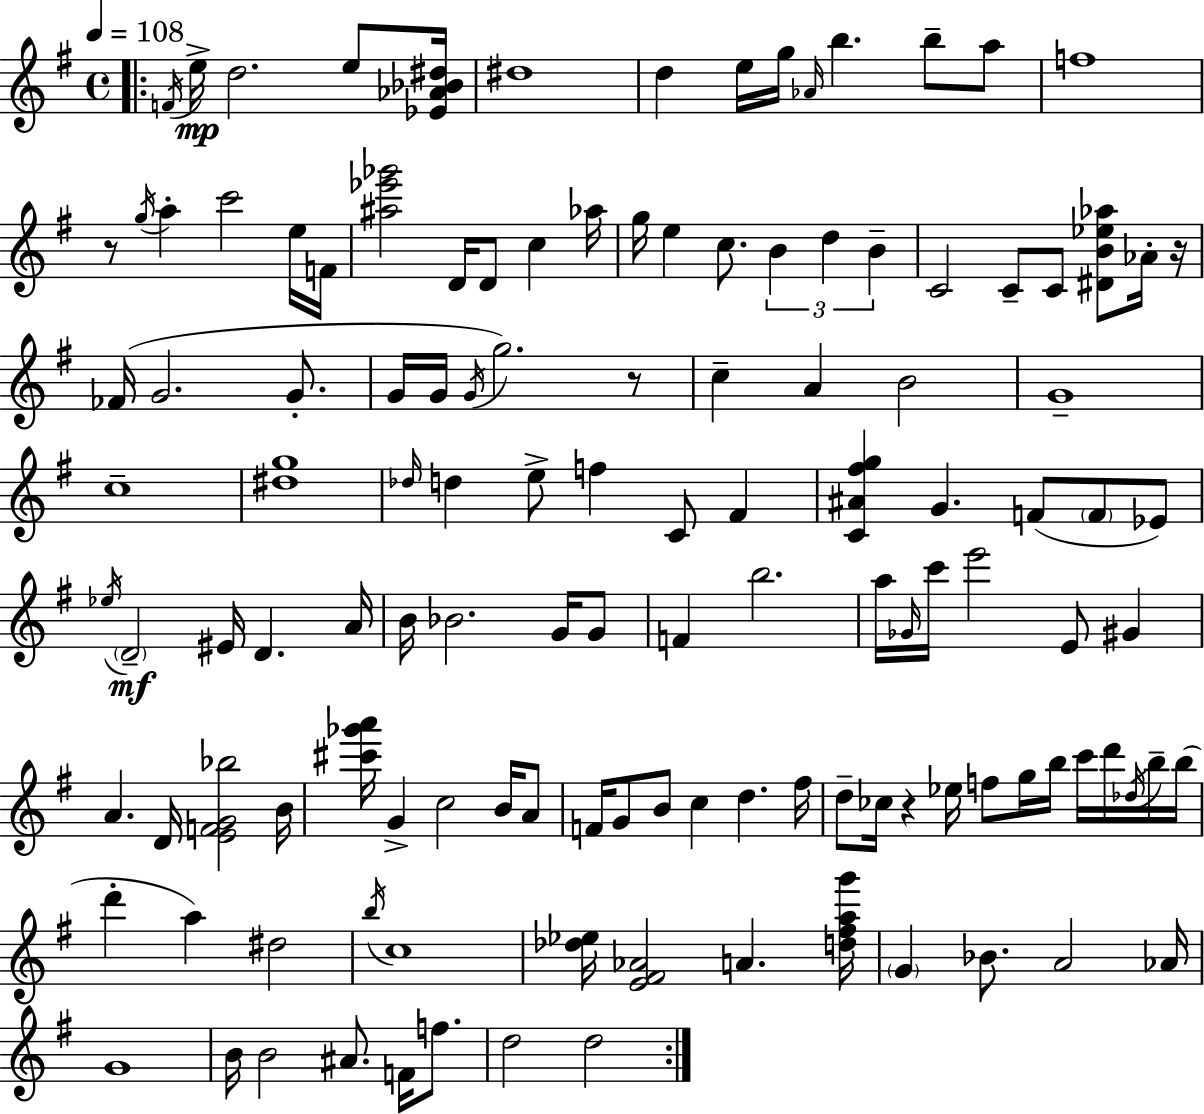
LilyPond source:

{
  \clef treble
  \time 4/4
  \defaultTimeSignature
  \key e \minor
  \tempo 4 = 108
  \repeat volta 2 { \bar ".|:" \acciaccatura { f'16 }\mp e''16-> d''2. e''8 <ees' aes' bes' dis''>16 | dis''1 | d''4 e''16 g''16 \grace { aes'16 } b''4. b''8-- a''8 | f''1 | \break r8 \acciaccatura { g''16 } a''4-. c'''2 e''16 f'16 | <ais'' ees''' ges'''>2 d'16 d'8 c''4 aes''16 | g''16 e''4 c''8. \tuplet 3/2 { b'4 d''4 b'4-- } | c'2 c'8-- c'8 <dis' b' ees'' aes''>8 aes'16-. r16 | \break fes'16( g'2. g'8.-. | g'16 g'16 \acciaccatura { g'16 }) g''2. r8 | c''4-- a'4 b'2 | g'1-- | \break c''1-- | <dis'' g''>1 | \grace { des''16 } d''4 e''8-> f''4 c'8 fis'4 | <c' ais' fis'' g''>4 g'4. f'8( \parenthesize f'8 ees'8) | \break \acciaccatura { ees''16 } \parenthesize d'2--\mf eis'16 d'4. a'16 | b'16 bes'2. g'16 g'8 | f'4 b''2. | a''16 \grace { ges'16 } c'''16 e'''2 e'8 gis'4 | \break a'4. d'16 <e' f' g' bes''>2 b'16 | <cis''' ges''' a'''>16 g'4-> c''2 b'16 a'8 | f'16 g'8 b'8 c''4 d''4. fis''16 | d''8-- ces''16 r4 ees''16 f''8 g''16 b''16 c'''16 d'''16 \acciaccatura { des''16 } b''16-- b''16( | \break d'''4-. a''4) dis''2 | \acciaccatura { b''16 } c''1 | <des'' ees''>16 <e' fis' aes'>2 a'4. <d'' fis'' a'' g'''>16 | \parenthesize g'4 bes'8. a'2 aes'16 | \break g'1 | b'16 b'2 ais'8. f'16 f''8. | d''2 d''2 | }
}